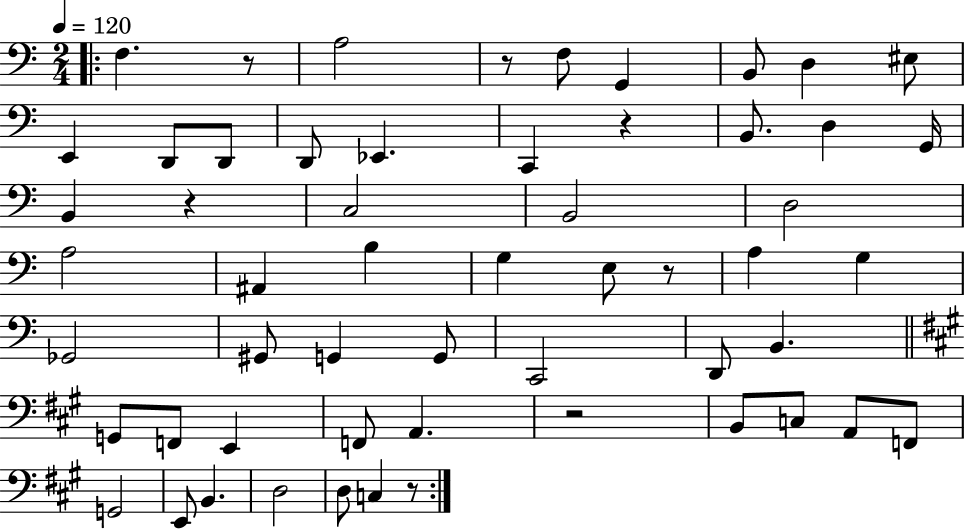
F3/q. R/e A3/h R/e F3/e G2/q B2/e D3/q E#3/e E2/q D2/e D2/e D2/e Eb2/q. C2/q R/q B2/e. D3/q G2/s B2/q R/q C3/h B2/h D3/h A3/h A#2/q B3/q G3/q E3/e R/e A3/q G3/q Gb2/h G#2/e G2/q G2/e C2/h D2/e B2/q. G2/e F2/e E2/q F2/e A2/q. R/h B2/e C3/e A2/e F2/e G2/h E2/e B2/q. D3/h D3/e C3/q R/e